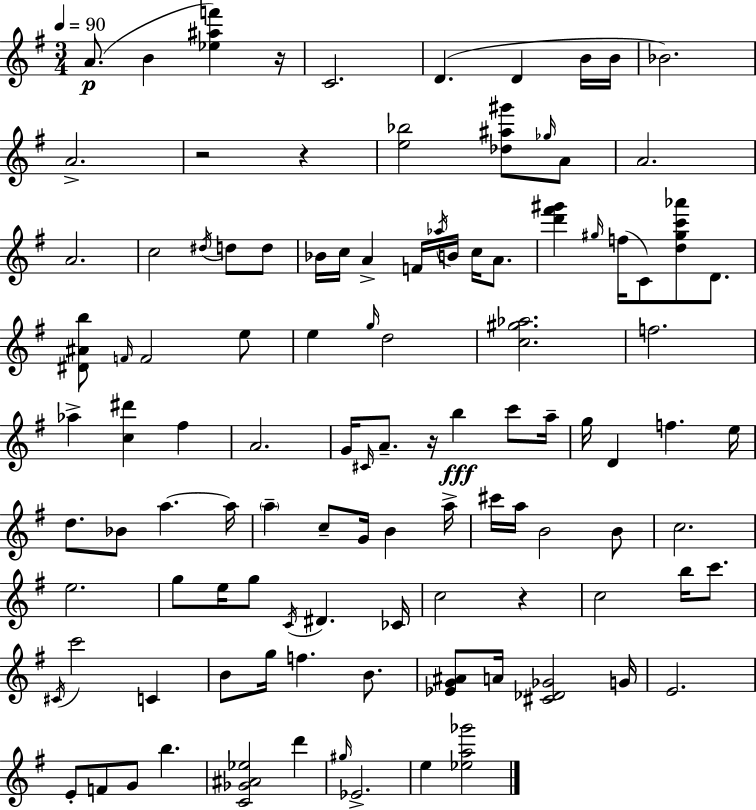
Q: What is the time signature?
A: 3/4